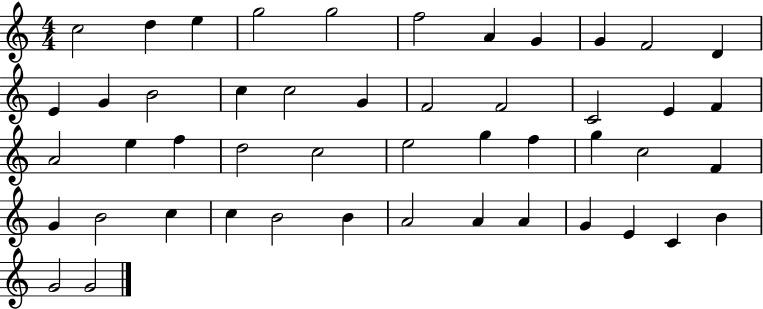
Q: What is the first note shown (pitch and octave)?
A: C5